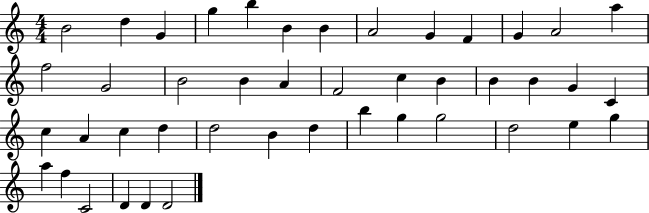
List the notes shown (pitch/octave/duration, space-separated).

B4/h D5/q G4/q G5/q B5/q B4/q B4/q A4/h G4/q F4/q G4/q A4/h A5/q F5/h G4/h B4/h B4/q A4/q F4/h C5/q B4/q B4/q B4/q G4/q C4/q C5/q A4/q C5/q D5/q D5/h B4/q D5/q B5/q G5/q G5/h D5/h E5/q G5/q A5/q F5/q C4/h D4/q D4/q D4/h